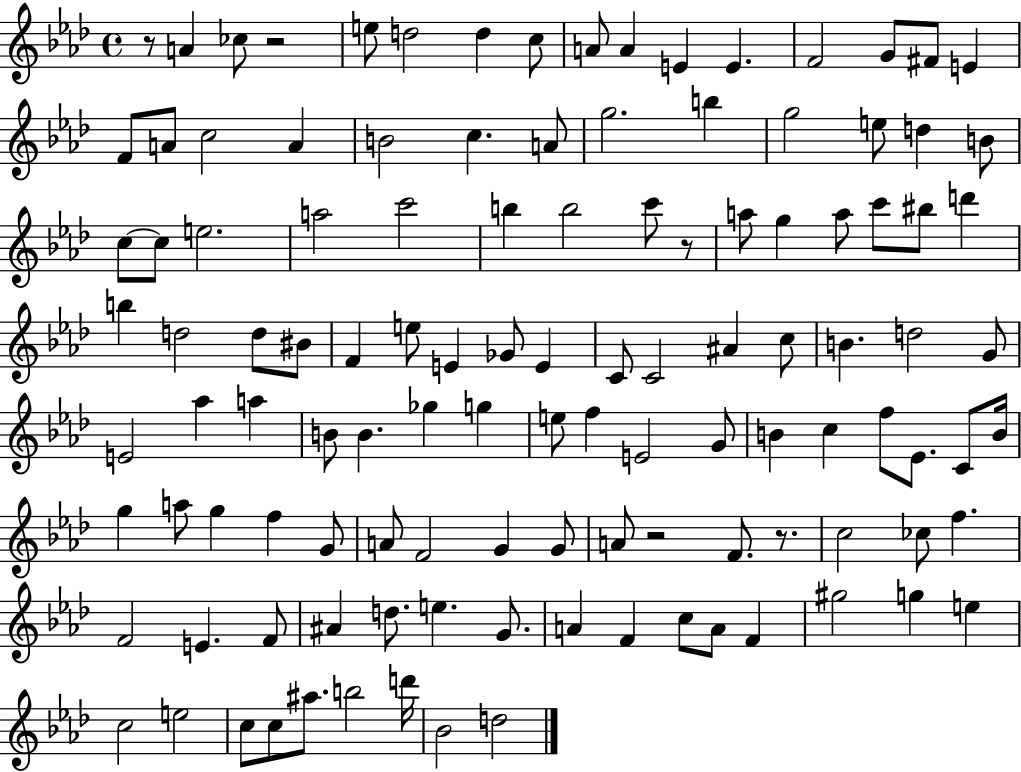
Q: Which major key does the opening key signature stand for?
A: Ab major